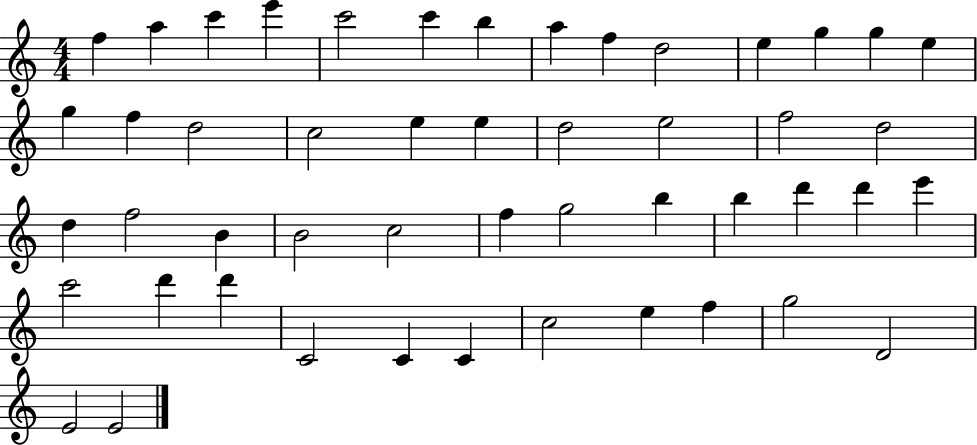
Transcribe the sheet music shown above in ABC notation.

X:1
T:
M:4/4
L:1/8
K:C
f2 a2 c'2 e'2 | c'4 c'2 b2 | a2 f2 d4 | e2 g2 g2 e2 |
g2 f2 d4 | c4 e2 e2 | d4 e4 | f4 d4 |
d2 f4 B2 | B4 c4 | f2 g4 b2 | b2 d'2 d'2 e'2 |
c'4 d'2 d'2 | C4 C2 C2 | c4 e2 f2 | g4 D4 |
E4 E4 |]